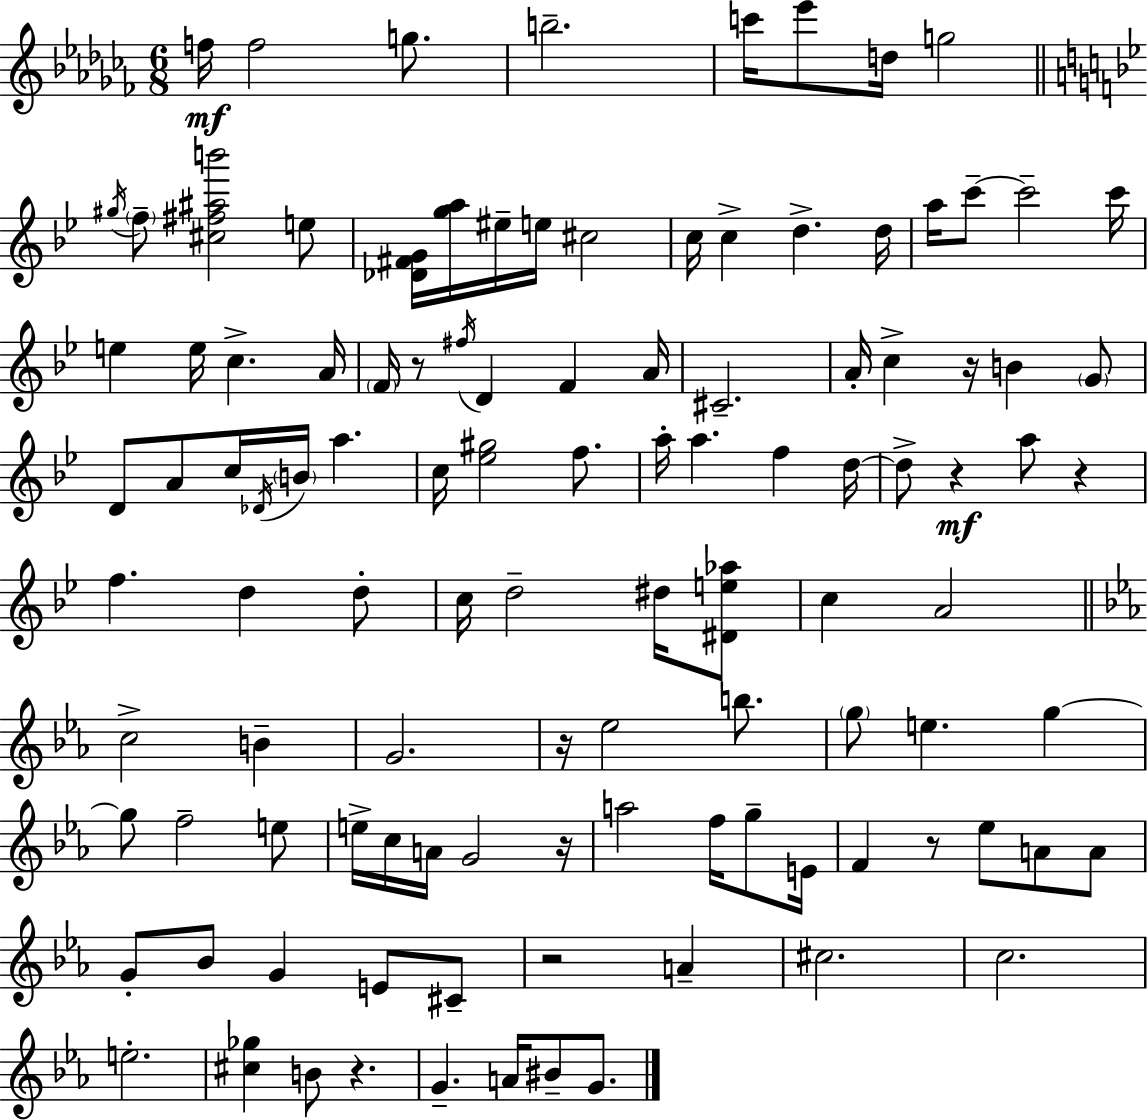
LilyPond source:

{
  \clef treble
  \numericTimeSignature
  \time 6/8
  \key aes \minor
  f''16\mf f''2 g''8. | b''2.-- | c'''16 ees'''8 d''16 g''2 | \bar "||" \break \key bes \major \acciaccatura { gis''16 } \parenthesize f''8-- <cis'' fis'' ais'' b'''>2 e''8 | <des' fis' g'>16 <g'' a''>16 eis''16-- e''16 cis''2 | c''16 c''4-> d''4.-> d''16 | a''16 c'''8--~ c'''2-- c'''16 | \break e''4 e''16 c''4.-> a'16 | \parenthesize f'16 r8 \acciaccatura { fis''16 } d'4 f'4 a'16 | cis'2.-- | a'16-. c''4-> r16 b'4 \parenthesize g'8 | \break d'8 a'8 c''16 \acciaccatura { des'16 } \parenthesize b'16 a''4. | c''16 <ees'' gis''>2 f''8. | a''16-. a''4. f''4 d''16~ | d''8-> r4\mf a''8 r4 | \break f''4. d''4 d''8-. | c''16 d''2-- dis''16 <dis' e'' aes''>8 | c''4 a'2 | \bar "||" \break \key ees \major c''2-> b'4-- | g'2. | r16 ees''2 b''8. | \parenthesize g''8 e''4. g''4~ | \break g''8 f''2-- e''8 | e''16-> c''16 a'16 g'2 r16 | a''2 f''16 g''8-- e'16 | f'4 r8 ees''8 a'8 a'8 | \break g'8-. bes'8 g'4 e'8 cis'8-- | r2 a'4-- | cis''2. | c''2. | \break e''2.-. | <cis'' ges''>4 b'8 r4. | g'4.-- a'16 bis'8-- g'8. | \bar "|."
}